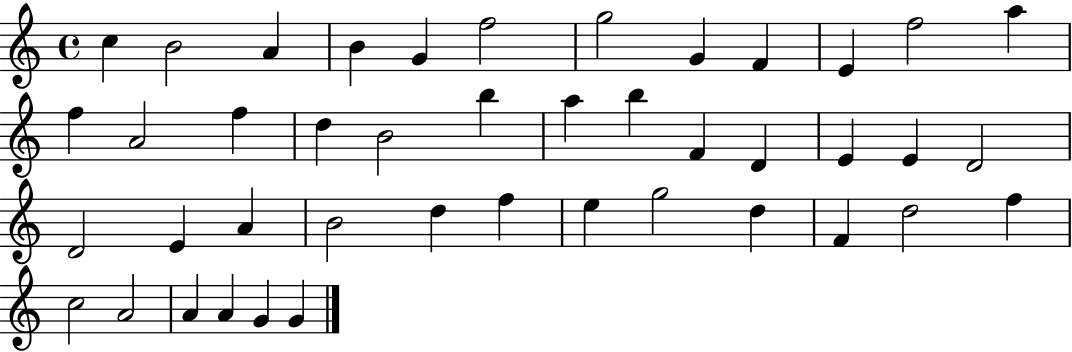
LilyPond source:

{
  \clef treble
  \time 4/4
  \defaultTimeSignature
  \key c \major
  c''4 b'2 a'4 | b'4 g'4 f''2 | g''2 g'4 f'4 | e'4 f''2 a''4 | \break f''4 a'2 f''4 | d''4 b'2 b''4 | a''4 b''4 f'4 d'4 | e'4 e'4 d'2 | \break d'2 e'4 a'4 | b'2 d''4 f''4 | e''4 g''2 d''4 | f'4 d''2 f''4 | \break c''2 a'2 | a'4 a'4 g'4 g'4 | \bar "|."
}